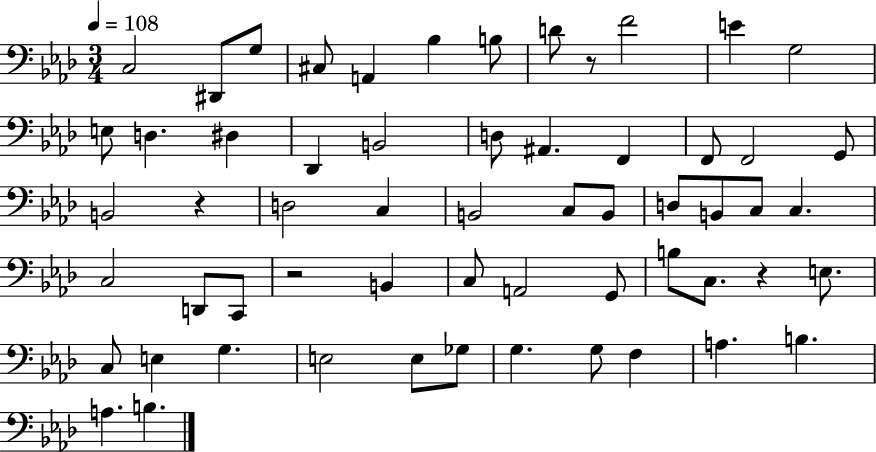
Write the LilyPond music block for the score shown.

{
  \clef bass
  \numericTimeSignature
  \time 3/4
  \key aes \major
  \tempo 4 = 108
  c2 dis,8 g8 | cis8 a,4 bes4 b8 | d'8 r8 f'2 | e'4 g2 | \break e8 d4. dis4 | des,4 b,2 | d8 ais,4. f,4 | f,8 f,2 g,8 | \break b,2 r4 | d2 c4 | b,2 c8 b,8 | d8 b,8 c8 c4. | \break c2 d,8 c,8 | r2 b,4 | c8 a,2 g,8 | b8 c8. r4 e8. | \break c8 e4 g4. | e2 e8 ges8 | g4. g8 f4 | a4. b4. | \break a4. b4. | \bar "|."
}